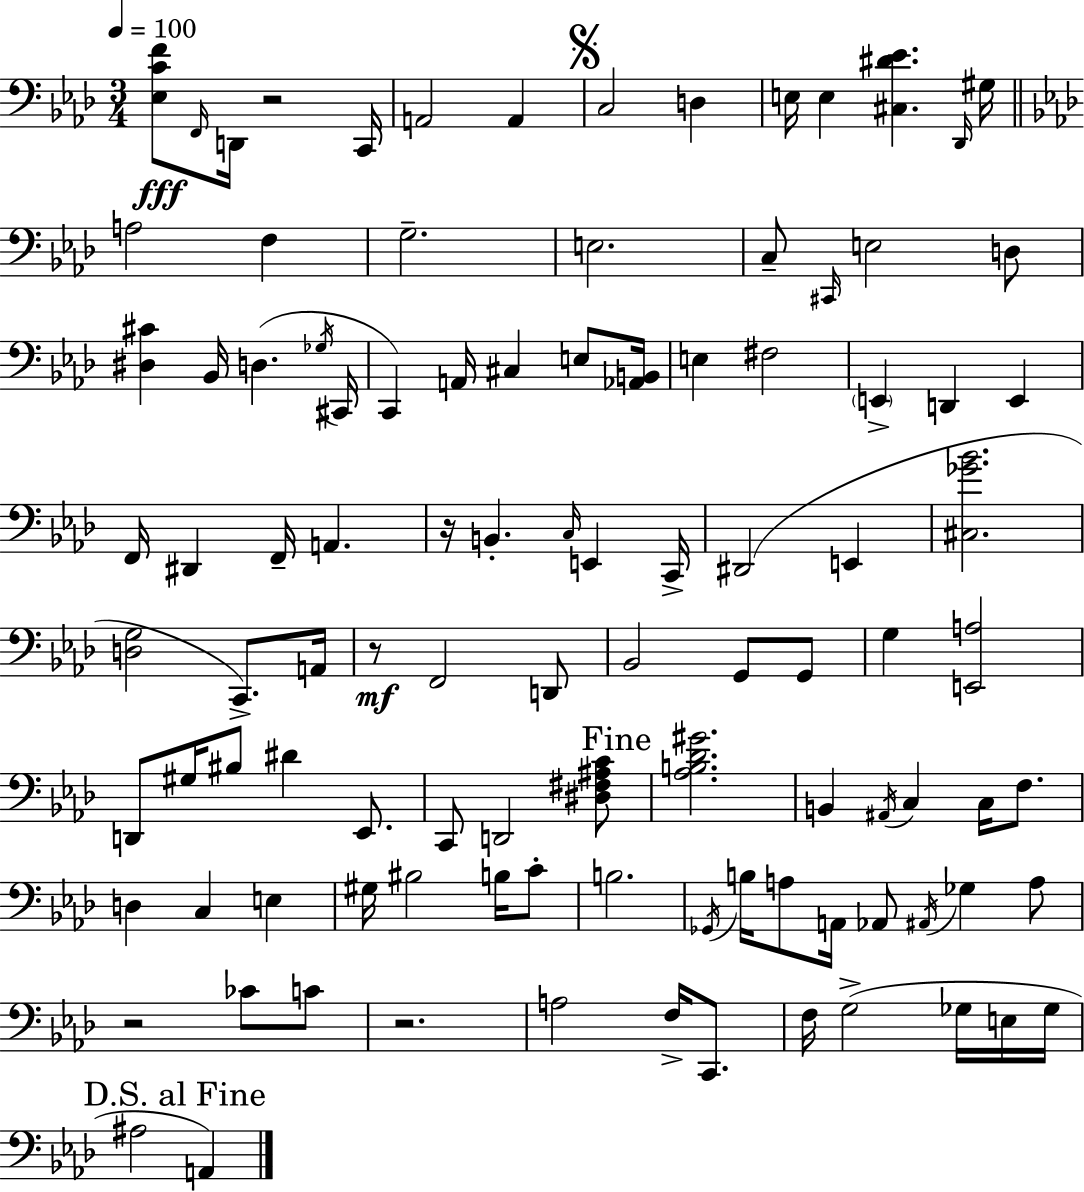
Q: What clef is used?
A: bass